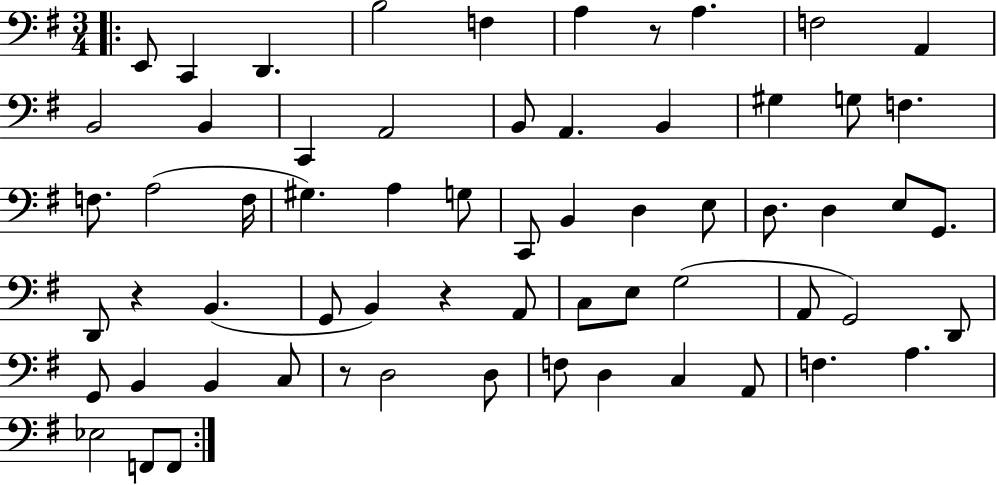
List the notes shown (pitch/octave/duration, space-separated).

E2/e C2/q D2/q. B3/h F3/q A3/q R/e A3/q. F3/h A2/q B2/h B2/q C2/q A2/h B2/e A2/q. B2/q G#3/q G3/e F3/q. F3/e. A3/h F3/s G#3/q. A3/q G3/e C2/e B2/q D3/q E3/e D3/e. D3/q E3/e G2/e. D2/e R/q B2/q. G2/e B2/q R/q A2/e C3/e E3/e G3/h A2/e G2/h D2/e G2/e B2/q B2/q C3/e R/e D3/h D3/e F3/e D3/q C3/q A2/e F3/q. A3/q. Eb3/h F2/e F2/e